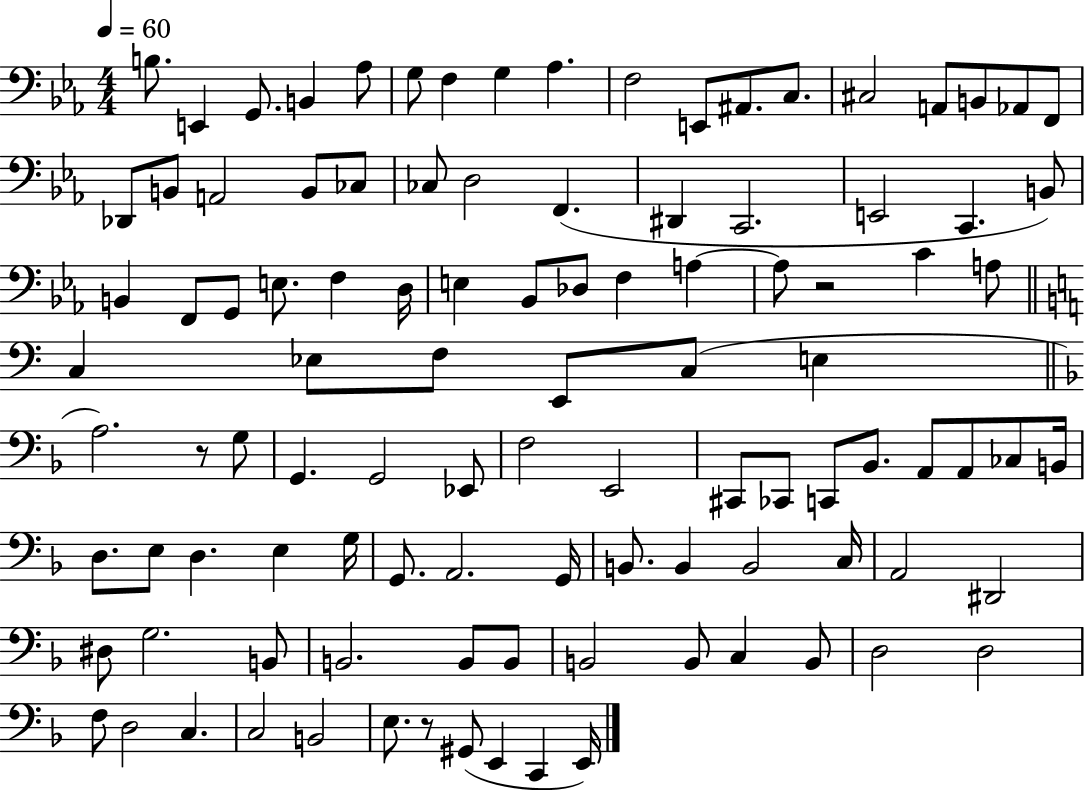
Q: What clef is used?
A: bass